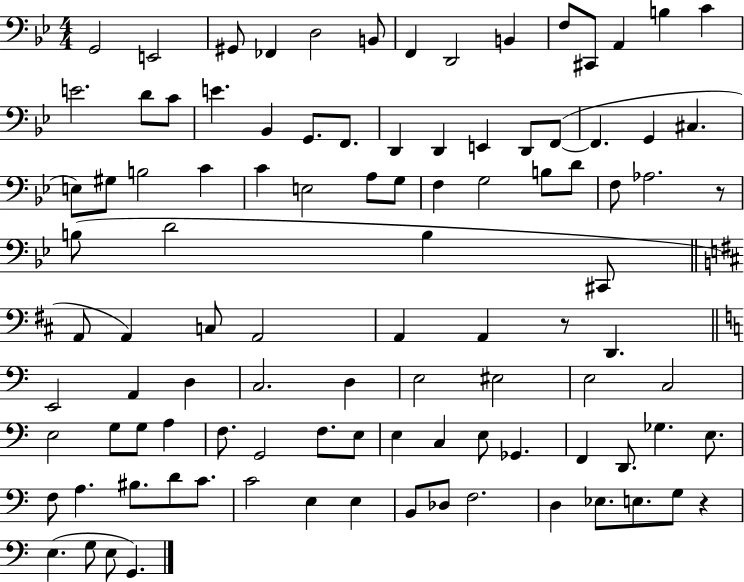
G2/h E2/h G#2/e Fb2/q D3/h B2/e F2/q D2/h B2/q F3/e C#2/e A2/q B3/q C4/q E4/h. D4/e C4/e E4/q. Bb2/q G2/e. F2/e. D2/q D2/q E2/q D2/e F2/e F2/q. G2/q C#3/q. E3/e G#3/e B3/h C4/q C4/q E3/h A3/e G3/e F3/q G3/h B3/e D4/e F3/e Ab3/h. R/e B3/e D4/h B3/q C#2/e A2/e A2/q C3/e A2/h A2/q A2/q R/e D2/q. E2/h A2/q D3/q C3/h. D3/q E3/h E#3/h E3/h C3/h E3/h G3/e G3/e A3/q F3/e. G2/h F3/e. E3/e E3/q C3/q E3/e Gb2/q. F2/q D2/e. Gb3/q. E3/e. F3/e A3/q. B#3/e. D4/e C4/e. C4/h E3/q E3/q B2/e Db3/e F3/h. D3/q Eb3/e. E3/e. G3/e R/q E3/q. G3/e E3/e G2/q.